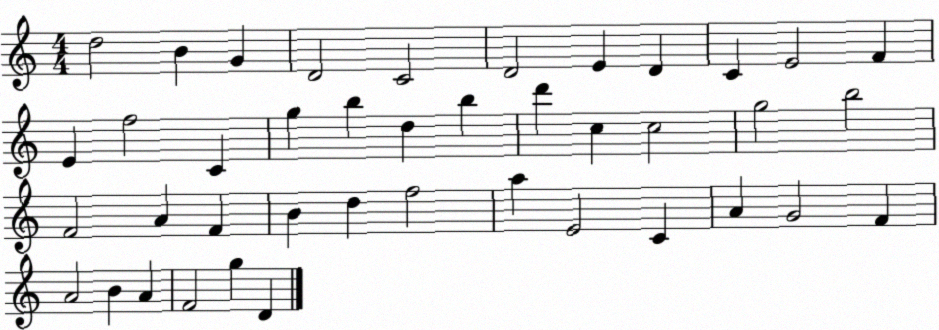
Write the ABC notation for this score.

X:1
T:
M:4/4
L:1/8
K:C
d4 B2 G2 | D4 C4 | D4 E2 D2 | C2 E4 F2 |
E2 f4 C2 | g2 b2 d2 b2 | d'2 c2 c4 | g4 b4 |
F4 A2 F2 | B2 d2 f4 | a2 E4 C2 | A2 G4 F2 |
A4 B2 A2 | F4 g2 D2 |]